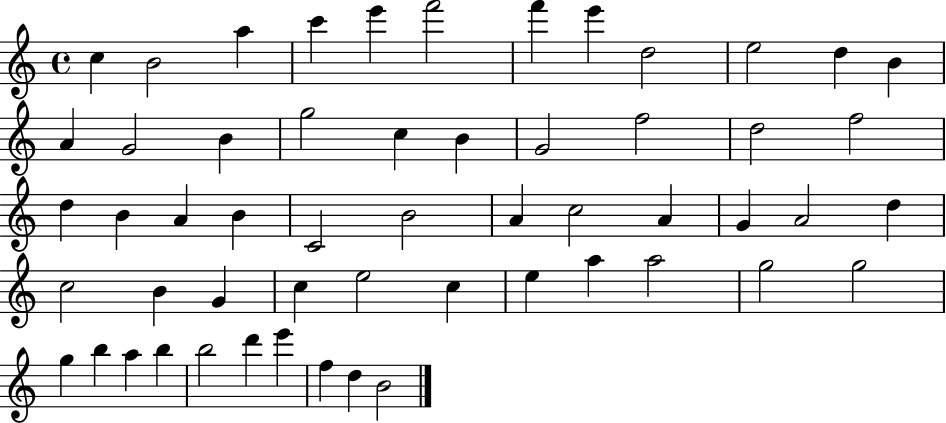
C5/q B4/h A5/q C6/q E6/q F6/h F6/q E6/q D5/h E5/h D5/q B4/q A4/q G4/h B4/q G5/h C5/q B4/q G4/h F5/h D5/h F5/h D5/q B4/q A4/q B4/q C4/h B4/h A4/q C5/h A4/q G4/q A4/h D5/q C5/h B4/q G4/q C5/q E5/h C5/q E5/q A5/q A5/h G5/h G5/h G5/q B5/q A5/q B5/q B5/h D6/q E6/q F5/q D5/q B4/h